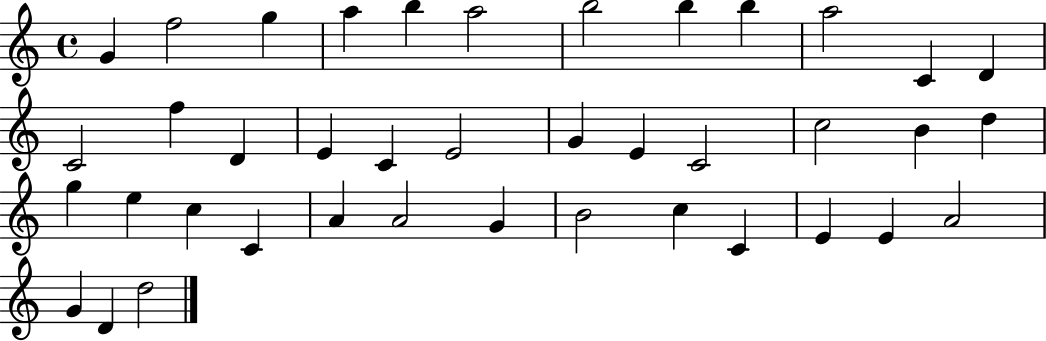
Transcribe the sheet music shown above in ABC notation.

X:1
T:
M:C
L:1/8
K:C
G2 f4 g2 | a2 b2 a4 | b4 b2 b2 | a4 C2 D2 |
C4 f2 D2 | E2 C2 E4 | G2 E2 C4 | c4 B2 d2 |
g2 e2 c2 C2 | A2 A4 G2 | B4 c2 C2 | E2 E2 A4 |
G2 D2 d4 |]